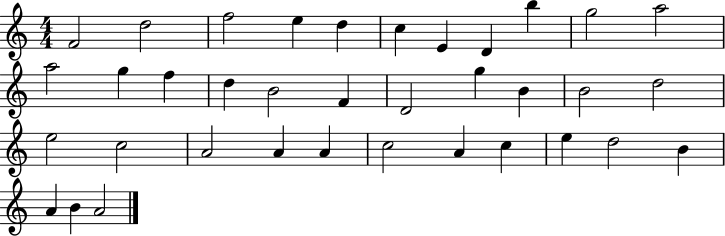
F4/h D5/h F5/h E5/q D5/q C5/q E4/q D4/q B5/q G5/h A5/h A5/h G5/q F5/q D5/q B4/h F4/q D4/h G5/q B4/q B4/h D5/h E5/h C5/h A4/h A4/q A4/q C5/h A4/q C5/q E5/q D5/h B4/q A4/q B4/q A4/h